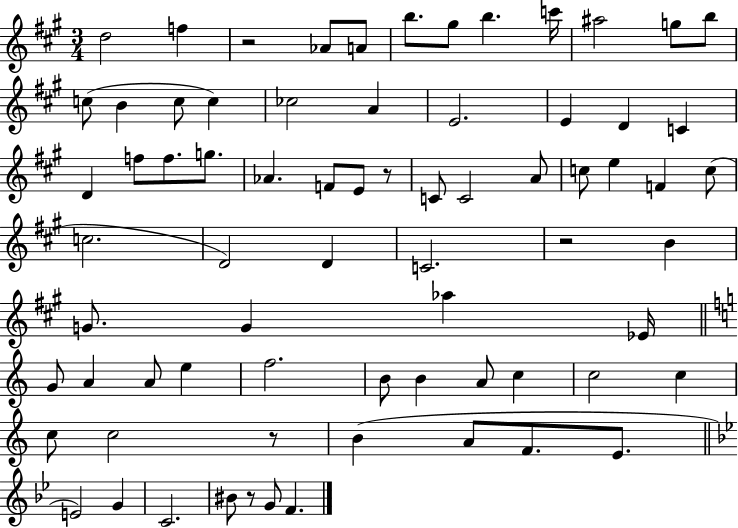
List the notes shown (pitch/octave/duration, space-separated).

D5/h F5/q R/h Ab4/e A4/e B5/e. G#5/e B5/q. C6/s A#5/h G5/e B5/e C5/e B4/q C5/e C5/q Cb5/h A4/q E4/h. E4/q D4/q C4/q D4/q F5/e F5/e. G5/e. Ab4/q. F4/e E4/e R/e C4/e C4/h A4/e C5/e E5/q F4/q C5/e C5/h. D4/h D4/q C4/h. R/h B4/q G4/e. G4/q Ab5/q Eb4/s G4/e A4/q A4/e E5/q F5/h. B4/e B4/q A4/e C5/q C5/h C5/q C5/e C5/h R/e B4/q A4/e F4/e. E4/e. E4/h G4/q C4/h. B#4/e R/e G4/e F4/q.